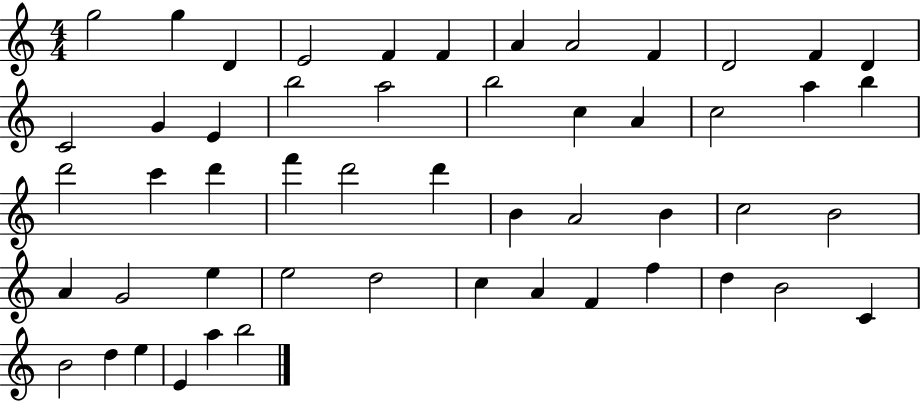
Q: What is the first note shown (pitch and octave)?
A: G5